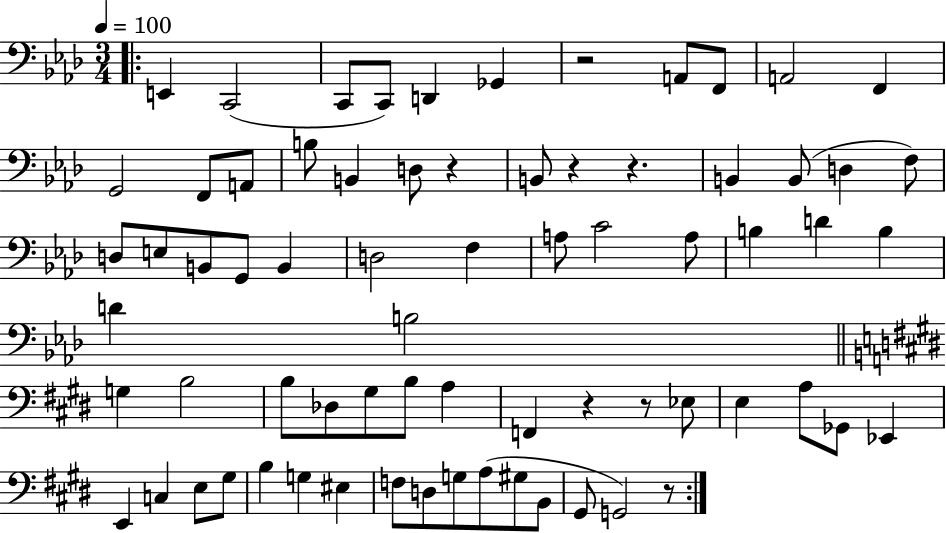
E2/q C2/h C2/e C2/e D2/q Gb2/q R/h A2/e F2/e A2/h F2/q G2/h F2/e A2/e B3/e B2/q D3/e R/q B2/e R/q R/q. B2/q B2/e D3/q F3/e D3/e E3/e B2/e G2/e B2/q D3/h F3/q A3/e C4/h A3/e B3/q D4/q B3/q D4/q B3/h G3/q B3/h B3/e Db3/e G#3/e B3/e A3/q F2/q R/q R/e Eb3/e E3/q A3/e Gb2/e Eb2/q E2/q C3/q E3/e G#3/e B3/q G3/q E#3/q F3/e D3/e G3/e A3/e G#3/e B2/e G#2/e G2/h R/e